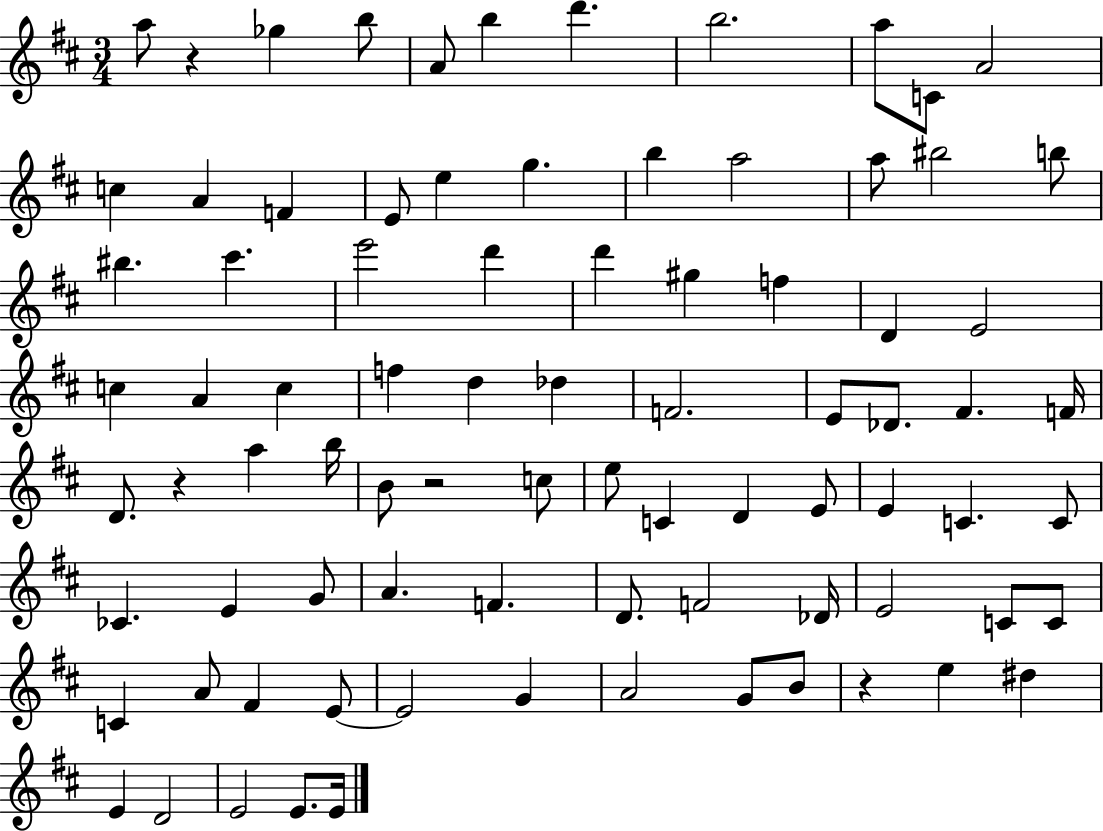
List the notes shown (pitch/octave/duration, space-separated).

A5/e R/q Gb5/q B5/e A4/e B5/q D6/q. B5/h. A5/e C4/e A4/h C5/q A4/q F4/q E4/e E5/q G5/q. B5/q A5/h A5/e B#5/h B5/e B#5/q. C#6/q. E6/h D6/q D6/q G#5/q F5/q D4/q E4/h C5/q A4/q C5/q F5/q D5/q Db5/q F4/h. E4/e Db4/e. F#4/q. F4/s D4/e. R/q A5/q B5/s B4/e R/h C5/e E5/e C4/q D4/q E4/e E4/q C4/q. C4/e Cb4/q. E4/q G4/e A4/q. F4/q. D4/e. F4/h Db4/s E4/h C4/e C4/e C4/q A4/e F#4/q E4/e E4/h G4/q A4/h G4/e B4/e R/q E5/q D#5/q E4/q D4/h E4/h E4/e. E4/s